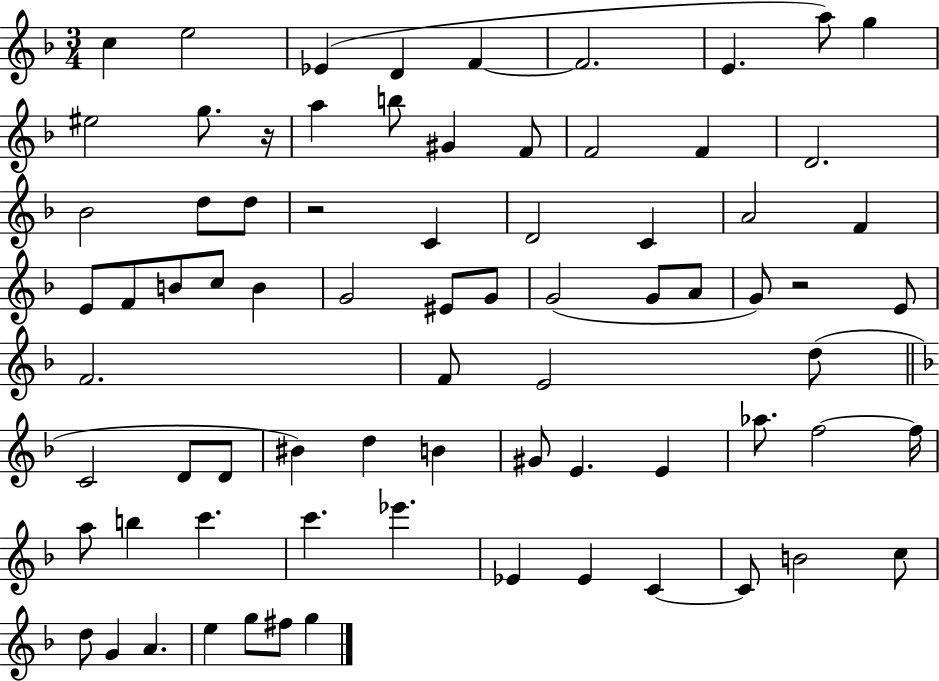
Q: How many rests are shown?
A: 3